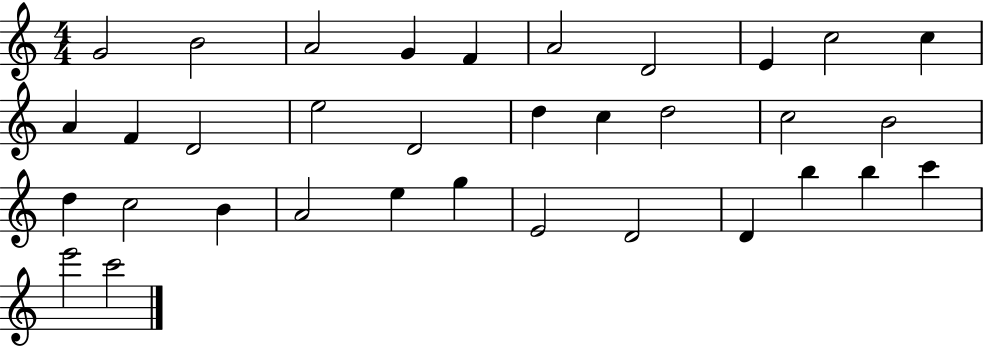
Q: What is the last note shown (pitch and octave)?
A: C6